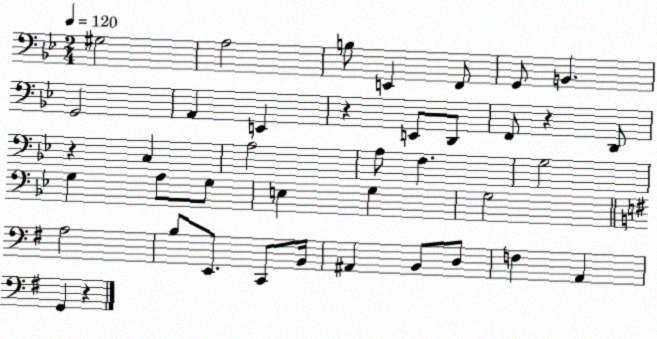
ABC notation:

X:1
T:
M:2/4
L:1/8
Q:1/4=120
K:Bb clef=bass
^G,4 | A,4 | =B, =E,,2 F,, | G,, =B,,3 |
G,,4 | A,,2 =E,,2 | z2 =E,, D,, | F,, z2 D,, |
z2 C,2 | A,4 | A, F,3 | G,4 |
G,2 A, G, | =E,2 G,2 | G,4 ||
K:Em clef=bass
A,4 | B, E,,3/2 C,, B,,/2 | ^A,,2 B,, D, | =F,2 A,,2 |
G,,2 z2 |]